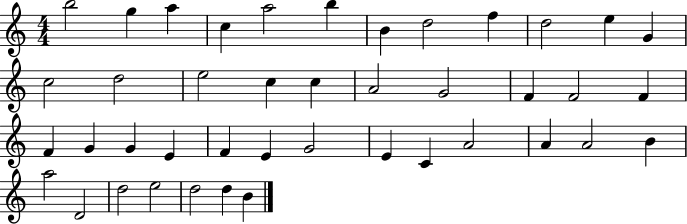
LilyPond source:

{
  \clef treble
  \numericTimeSignature
  \time 4/4
  \key c \major
  b''2 g''4 a''4 | c''4 a''2 b''4 | b'4 d''2 f''4 | d''2 e''4 g'4 | \break c''2 d''2 | e''2 c''4 c''4 | a'2 g'2 | f'4 f'2 f'4 | \break f'4 g'4 g'4 e'4 | f'4 e'4 g'2 | e'4 c'4 a'2 | a'4 a'2 b'4 | \break a''2 d'2 | d''2 e''2 | d''2 d''4 b'4 | \bar "|."
}